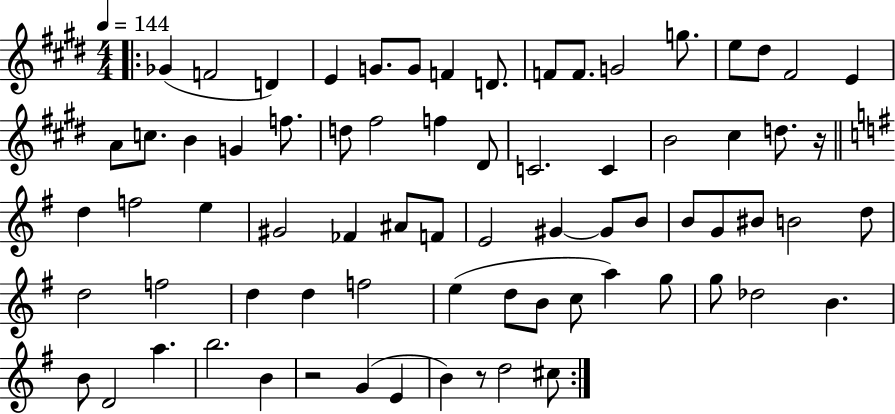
Gb4/q F4/h D4/q E4/q G4/e. G4/e F4/q D4/e. F4/e F4/e. G4/h G5/e. E5/e D#5/e F#4/h E4/q A4/e C5/e. B4/q G4/q F5/e. D5/e F#5/h F5/q D#4/e C4/h. C4/q B4/h C#5/q D5/e. R/s D5/q F5/h E5/q G#4/h Fb4/q A#4/e F4/e E4/h G#4/q G#4/e B4/e B4/e G4/e B#4/e B4/h D5/e D5/h F5/h D5/q D5/q F5/h E5/q D5/e B4/e C5/e A5/q G5/e G5/e Db5/h B4/q. B4/e D4/h A5/q. B5/h. B4/q R/h G4/q E4/q B4/q R/e D5/h C#5/e